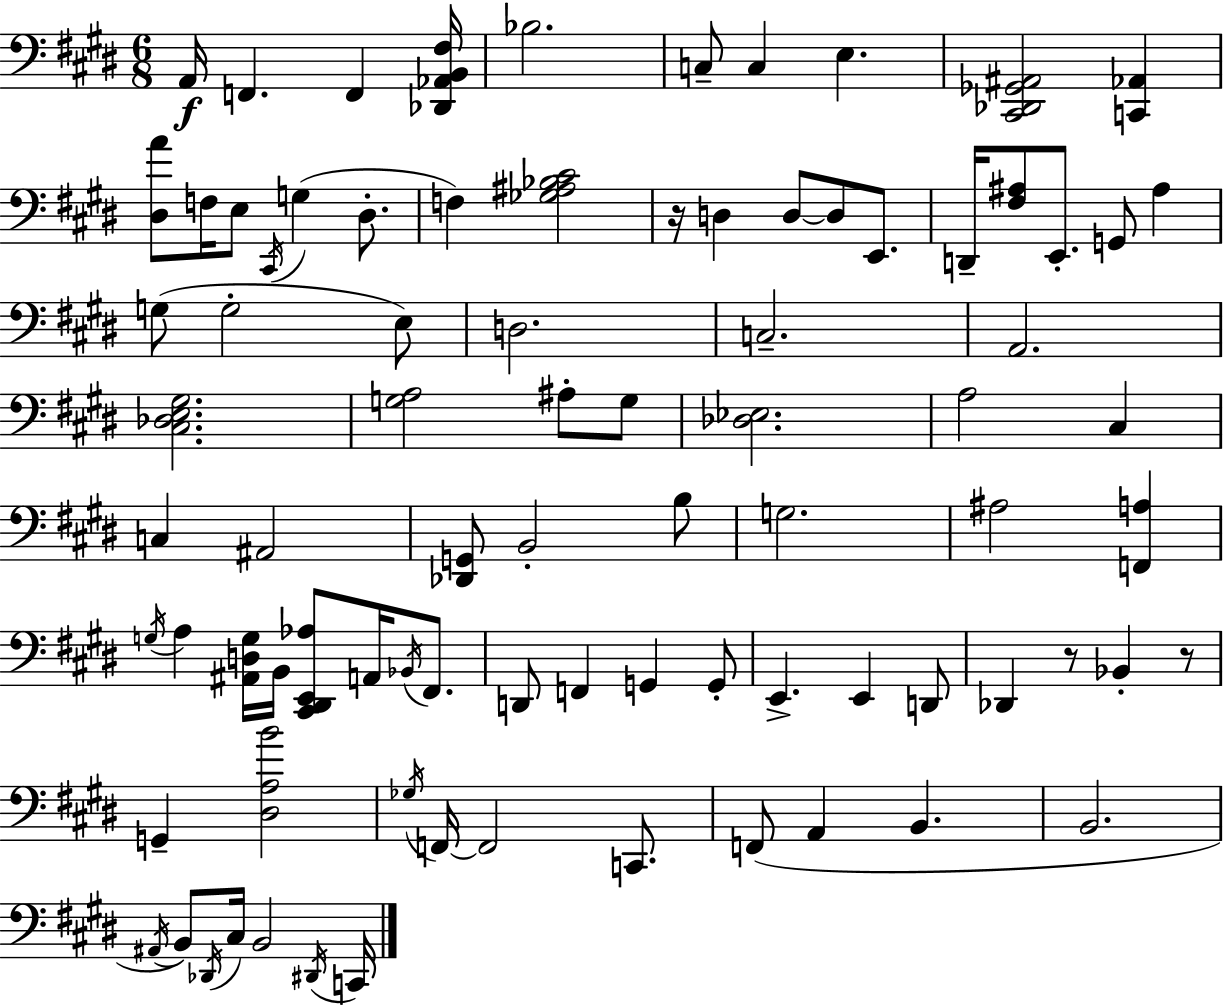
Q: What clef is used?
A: bass